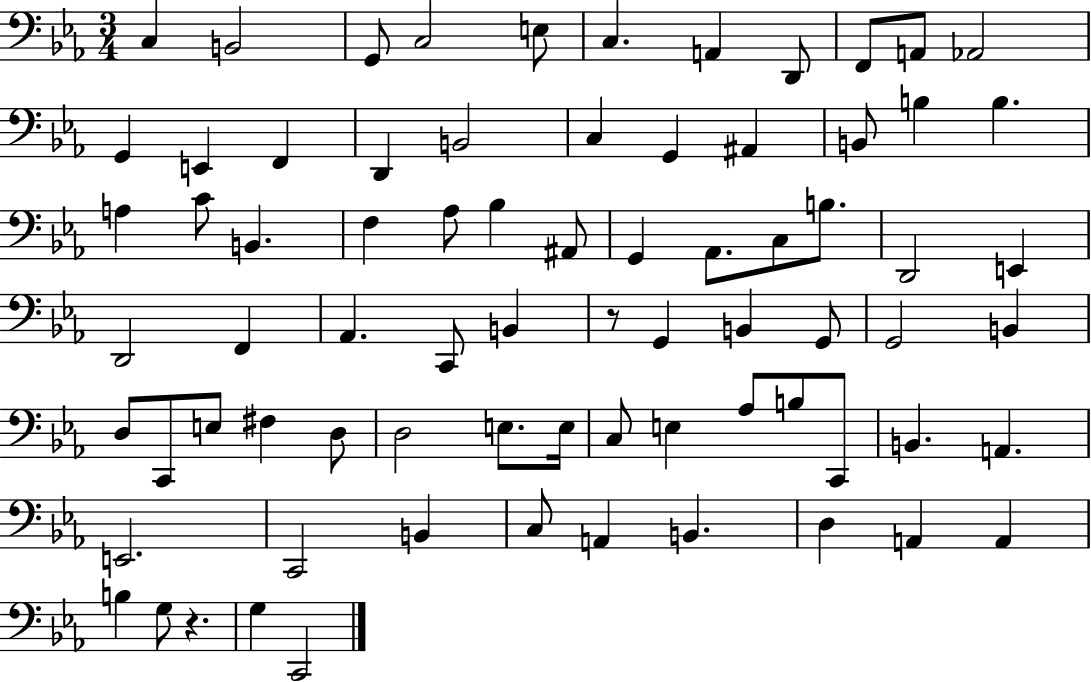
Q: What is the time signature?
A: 3/4